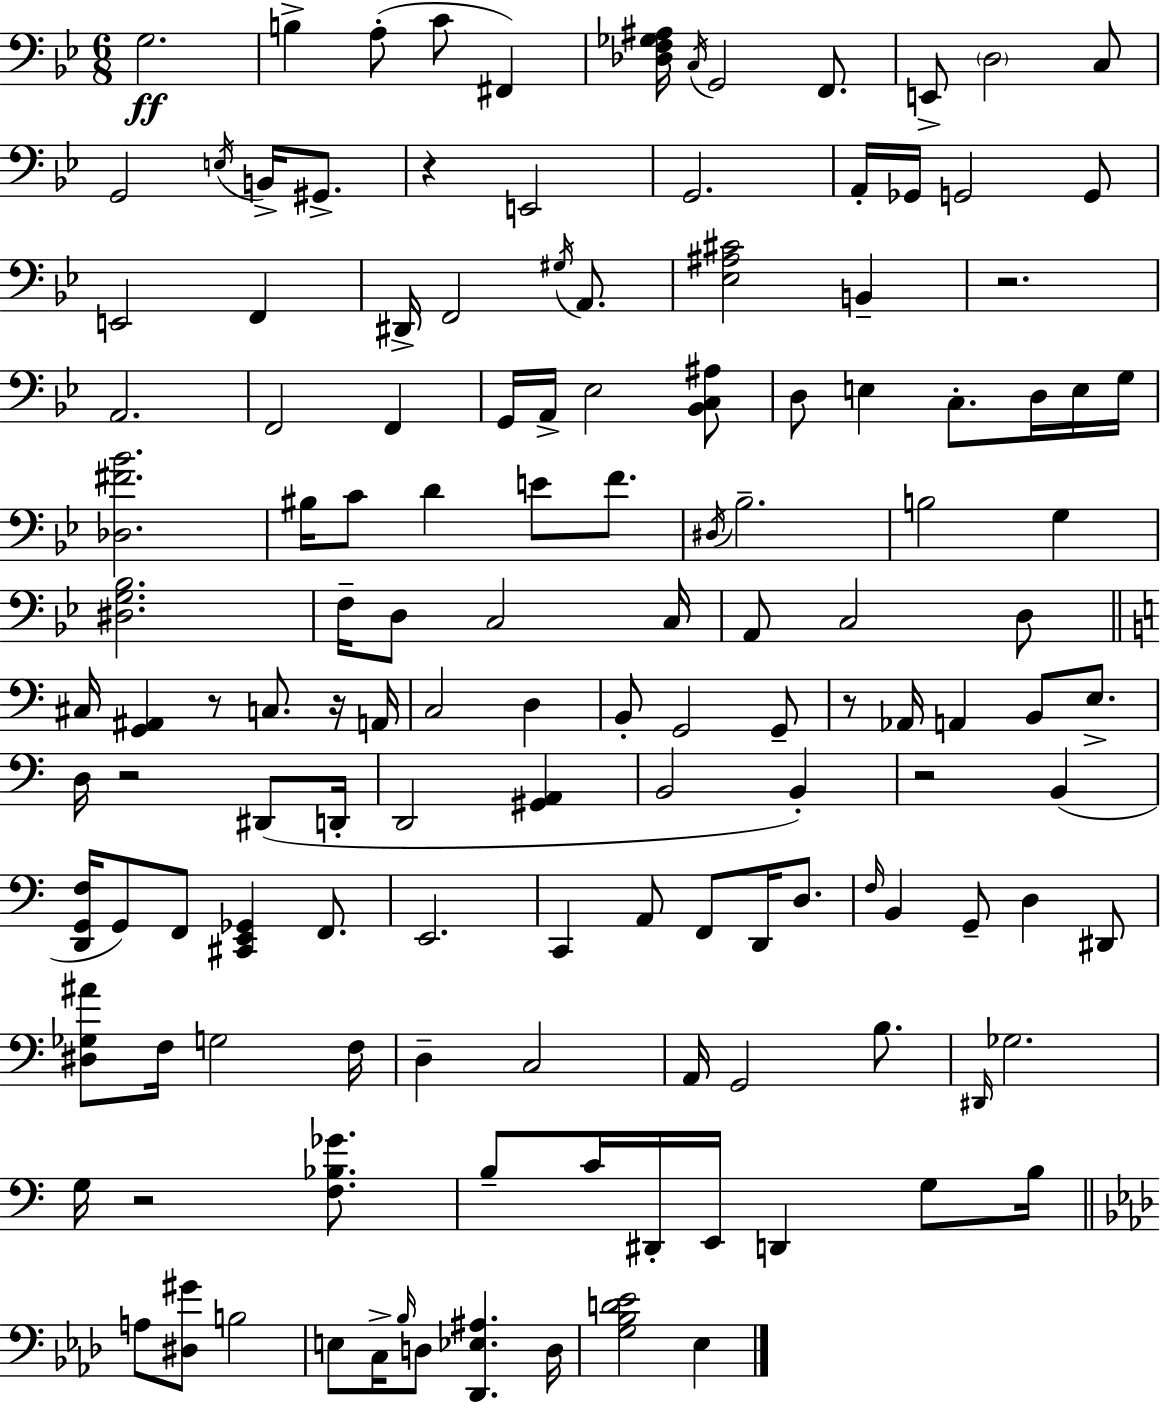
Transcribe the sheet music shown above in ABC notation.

X:1
T:
M:6/8
L:1/8
K:Gm clef=bass
!ff!G,6 | !accent!=B,2 (.A, C ^F,,2) | [_D,F,_G,^A,]/2 {/C,/2} =G,,4 F,,3/2 | !accent!=E,, D,4 C, |
G,,4 {/=E,/2} !accent!=B,,/2 !accent!^G,,3/2 | z2 =E,,4 | G,,6 | .A,,/2 _G,,/2 =G,,4 =G,, |
=E,,4 F,,2 | !accent!^D,,/2 F,,4 {/^G,/2} A,,3/2 | [E,^A,^C]4 !tenuto!=B,,2 | z6 |
A,,6 | F,,4 F,,2 | G,,/2 !accent!A,,/2 E,4 [B,,C,^A,] | D, =E,2 .C,3/2 D,/2 =E,/2 G,/2 |
[_D,^FB]6 | ^B,/2 C D2 =E F3/2 | {/^D,/2} !tenuto!B,6 | =B,4 G,2 |
[^D,G,B,]6 | !tenuto!F,/2 D, C,4 C,/2 | A,, C,4 D, ||
K:Am clef=bass
^C,/2 [G,,^A,,]2 z =C,3/2 z/2 =A,,/2 | C,4 D,2 | .B,, G,,4 !tenuto!G,, | z _A,,/2 =A,,2 B,, !accent!E,3/2 |
D,/2 z4 (^D,, .=D,,/2 | D,,4 [^G,,A,,]2 | B,,4 .B,,2) | z4 (B,,2 |
[D,,G,,F,]/2 G,,) F,, [^C,,E,,_G,,]2 F,,3/2 | E,,6 | C,,2 A,, F,, D,,/2 D,3/2 | {F,/2} B,,2 !tenuto!G,, D,2 ^D,, |
[^D,_G,^A] F,/2 =G,4 F,/2 | !tenuto!D,2 C,4 | A,,/2 G,,4 B,3/2 | {^D,,/2} _G,6 |
G,/2 z4 [F,_B,_G]3/2 | !tenuto!B, C/2 .^D,,/2 E,,/2 =D,,2 G, B,/2 ||
K:Ab clef=bass
=A, [^D,^G] =B,4 | =E, !accent!C,/2 {B,/2} =D, [_D,,_E,^A,]3 =D,/2 | [G,B,=DE]4 E,2 |]